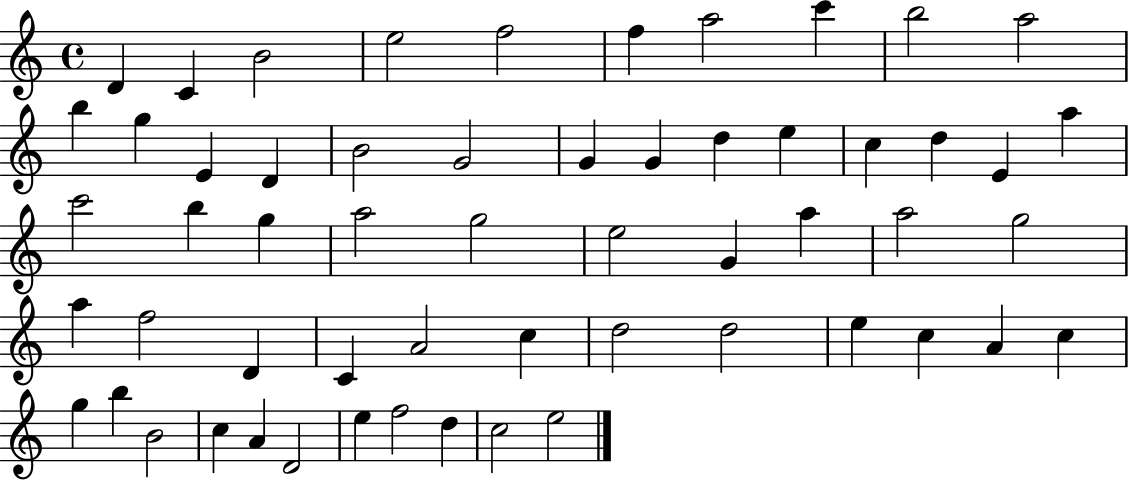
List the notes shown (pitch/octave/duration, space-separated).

D4/q C4/q B4/h E5/h F5/h F5/q A5/h C6/q B5/h A5/h B5/q G5/q E4/q D4/q B4/h G4/h G4/q G4/q D5/q E5/q C5/q D5/q E4/q A5/q C6/h B5/q G5/q A5/h G5/h E5/h G4/q A5/q A5/h G5/h A5/q F5/h D4/q C4/q A4/h C5/q D5/h D5/h E5/q C5/q A4/q C5/q G5/q B5/q B4/h C5/q A4/q D4/h E5/q F5/h D5/q C5/h E5/h